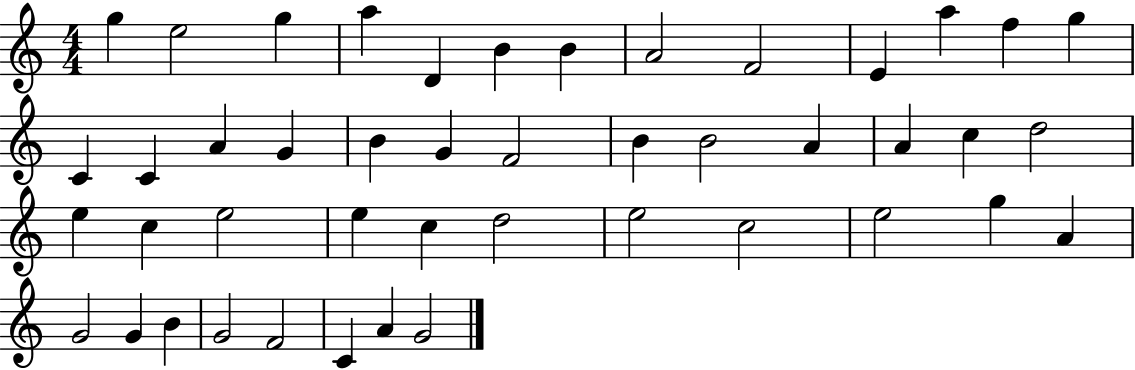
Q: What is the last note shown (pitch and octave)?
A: G4